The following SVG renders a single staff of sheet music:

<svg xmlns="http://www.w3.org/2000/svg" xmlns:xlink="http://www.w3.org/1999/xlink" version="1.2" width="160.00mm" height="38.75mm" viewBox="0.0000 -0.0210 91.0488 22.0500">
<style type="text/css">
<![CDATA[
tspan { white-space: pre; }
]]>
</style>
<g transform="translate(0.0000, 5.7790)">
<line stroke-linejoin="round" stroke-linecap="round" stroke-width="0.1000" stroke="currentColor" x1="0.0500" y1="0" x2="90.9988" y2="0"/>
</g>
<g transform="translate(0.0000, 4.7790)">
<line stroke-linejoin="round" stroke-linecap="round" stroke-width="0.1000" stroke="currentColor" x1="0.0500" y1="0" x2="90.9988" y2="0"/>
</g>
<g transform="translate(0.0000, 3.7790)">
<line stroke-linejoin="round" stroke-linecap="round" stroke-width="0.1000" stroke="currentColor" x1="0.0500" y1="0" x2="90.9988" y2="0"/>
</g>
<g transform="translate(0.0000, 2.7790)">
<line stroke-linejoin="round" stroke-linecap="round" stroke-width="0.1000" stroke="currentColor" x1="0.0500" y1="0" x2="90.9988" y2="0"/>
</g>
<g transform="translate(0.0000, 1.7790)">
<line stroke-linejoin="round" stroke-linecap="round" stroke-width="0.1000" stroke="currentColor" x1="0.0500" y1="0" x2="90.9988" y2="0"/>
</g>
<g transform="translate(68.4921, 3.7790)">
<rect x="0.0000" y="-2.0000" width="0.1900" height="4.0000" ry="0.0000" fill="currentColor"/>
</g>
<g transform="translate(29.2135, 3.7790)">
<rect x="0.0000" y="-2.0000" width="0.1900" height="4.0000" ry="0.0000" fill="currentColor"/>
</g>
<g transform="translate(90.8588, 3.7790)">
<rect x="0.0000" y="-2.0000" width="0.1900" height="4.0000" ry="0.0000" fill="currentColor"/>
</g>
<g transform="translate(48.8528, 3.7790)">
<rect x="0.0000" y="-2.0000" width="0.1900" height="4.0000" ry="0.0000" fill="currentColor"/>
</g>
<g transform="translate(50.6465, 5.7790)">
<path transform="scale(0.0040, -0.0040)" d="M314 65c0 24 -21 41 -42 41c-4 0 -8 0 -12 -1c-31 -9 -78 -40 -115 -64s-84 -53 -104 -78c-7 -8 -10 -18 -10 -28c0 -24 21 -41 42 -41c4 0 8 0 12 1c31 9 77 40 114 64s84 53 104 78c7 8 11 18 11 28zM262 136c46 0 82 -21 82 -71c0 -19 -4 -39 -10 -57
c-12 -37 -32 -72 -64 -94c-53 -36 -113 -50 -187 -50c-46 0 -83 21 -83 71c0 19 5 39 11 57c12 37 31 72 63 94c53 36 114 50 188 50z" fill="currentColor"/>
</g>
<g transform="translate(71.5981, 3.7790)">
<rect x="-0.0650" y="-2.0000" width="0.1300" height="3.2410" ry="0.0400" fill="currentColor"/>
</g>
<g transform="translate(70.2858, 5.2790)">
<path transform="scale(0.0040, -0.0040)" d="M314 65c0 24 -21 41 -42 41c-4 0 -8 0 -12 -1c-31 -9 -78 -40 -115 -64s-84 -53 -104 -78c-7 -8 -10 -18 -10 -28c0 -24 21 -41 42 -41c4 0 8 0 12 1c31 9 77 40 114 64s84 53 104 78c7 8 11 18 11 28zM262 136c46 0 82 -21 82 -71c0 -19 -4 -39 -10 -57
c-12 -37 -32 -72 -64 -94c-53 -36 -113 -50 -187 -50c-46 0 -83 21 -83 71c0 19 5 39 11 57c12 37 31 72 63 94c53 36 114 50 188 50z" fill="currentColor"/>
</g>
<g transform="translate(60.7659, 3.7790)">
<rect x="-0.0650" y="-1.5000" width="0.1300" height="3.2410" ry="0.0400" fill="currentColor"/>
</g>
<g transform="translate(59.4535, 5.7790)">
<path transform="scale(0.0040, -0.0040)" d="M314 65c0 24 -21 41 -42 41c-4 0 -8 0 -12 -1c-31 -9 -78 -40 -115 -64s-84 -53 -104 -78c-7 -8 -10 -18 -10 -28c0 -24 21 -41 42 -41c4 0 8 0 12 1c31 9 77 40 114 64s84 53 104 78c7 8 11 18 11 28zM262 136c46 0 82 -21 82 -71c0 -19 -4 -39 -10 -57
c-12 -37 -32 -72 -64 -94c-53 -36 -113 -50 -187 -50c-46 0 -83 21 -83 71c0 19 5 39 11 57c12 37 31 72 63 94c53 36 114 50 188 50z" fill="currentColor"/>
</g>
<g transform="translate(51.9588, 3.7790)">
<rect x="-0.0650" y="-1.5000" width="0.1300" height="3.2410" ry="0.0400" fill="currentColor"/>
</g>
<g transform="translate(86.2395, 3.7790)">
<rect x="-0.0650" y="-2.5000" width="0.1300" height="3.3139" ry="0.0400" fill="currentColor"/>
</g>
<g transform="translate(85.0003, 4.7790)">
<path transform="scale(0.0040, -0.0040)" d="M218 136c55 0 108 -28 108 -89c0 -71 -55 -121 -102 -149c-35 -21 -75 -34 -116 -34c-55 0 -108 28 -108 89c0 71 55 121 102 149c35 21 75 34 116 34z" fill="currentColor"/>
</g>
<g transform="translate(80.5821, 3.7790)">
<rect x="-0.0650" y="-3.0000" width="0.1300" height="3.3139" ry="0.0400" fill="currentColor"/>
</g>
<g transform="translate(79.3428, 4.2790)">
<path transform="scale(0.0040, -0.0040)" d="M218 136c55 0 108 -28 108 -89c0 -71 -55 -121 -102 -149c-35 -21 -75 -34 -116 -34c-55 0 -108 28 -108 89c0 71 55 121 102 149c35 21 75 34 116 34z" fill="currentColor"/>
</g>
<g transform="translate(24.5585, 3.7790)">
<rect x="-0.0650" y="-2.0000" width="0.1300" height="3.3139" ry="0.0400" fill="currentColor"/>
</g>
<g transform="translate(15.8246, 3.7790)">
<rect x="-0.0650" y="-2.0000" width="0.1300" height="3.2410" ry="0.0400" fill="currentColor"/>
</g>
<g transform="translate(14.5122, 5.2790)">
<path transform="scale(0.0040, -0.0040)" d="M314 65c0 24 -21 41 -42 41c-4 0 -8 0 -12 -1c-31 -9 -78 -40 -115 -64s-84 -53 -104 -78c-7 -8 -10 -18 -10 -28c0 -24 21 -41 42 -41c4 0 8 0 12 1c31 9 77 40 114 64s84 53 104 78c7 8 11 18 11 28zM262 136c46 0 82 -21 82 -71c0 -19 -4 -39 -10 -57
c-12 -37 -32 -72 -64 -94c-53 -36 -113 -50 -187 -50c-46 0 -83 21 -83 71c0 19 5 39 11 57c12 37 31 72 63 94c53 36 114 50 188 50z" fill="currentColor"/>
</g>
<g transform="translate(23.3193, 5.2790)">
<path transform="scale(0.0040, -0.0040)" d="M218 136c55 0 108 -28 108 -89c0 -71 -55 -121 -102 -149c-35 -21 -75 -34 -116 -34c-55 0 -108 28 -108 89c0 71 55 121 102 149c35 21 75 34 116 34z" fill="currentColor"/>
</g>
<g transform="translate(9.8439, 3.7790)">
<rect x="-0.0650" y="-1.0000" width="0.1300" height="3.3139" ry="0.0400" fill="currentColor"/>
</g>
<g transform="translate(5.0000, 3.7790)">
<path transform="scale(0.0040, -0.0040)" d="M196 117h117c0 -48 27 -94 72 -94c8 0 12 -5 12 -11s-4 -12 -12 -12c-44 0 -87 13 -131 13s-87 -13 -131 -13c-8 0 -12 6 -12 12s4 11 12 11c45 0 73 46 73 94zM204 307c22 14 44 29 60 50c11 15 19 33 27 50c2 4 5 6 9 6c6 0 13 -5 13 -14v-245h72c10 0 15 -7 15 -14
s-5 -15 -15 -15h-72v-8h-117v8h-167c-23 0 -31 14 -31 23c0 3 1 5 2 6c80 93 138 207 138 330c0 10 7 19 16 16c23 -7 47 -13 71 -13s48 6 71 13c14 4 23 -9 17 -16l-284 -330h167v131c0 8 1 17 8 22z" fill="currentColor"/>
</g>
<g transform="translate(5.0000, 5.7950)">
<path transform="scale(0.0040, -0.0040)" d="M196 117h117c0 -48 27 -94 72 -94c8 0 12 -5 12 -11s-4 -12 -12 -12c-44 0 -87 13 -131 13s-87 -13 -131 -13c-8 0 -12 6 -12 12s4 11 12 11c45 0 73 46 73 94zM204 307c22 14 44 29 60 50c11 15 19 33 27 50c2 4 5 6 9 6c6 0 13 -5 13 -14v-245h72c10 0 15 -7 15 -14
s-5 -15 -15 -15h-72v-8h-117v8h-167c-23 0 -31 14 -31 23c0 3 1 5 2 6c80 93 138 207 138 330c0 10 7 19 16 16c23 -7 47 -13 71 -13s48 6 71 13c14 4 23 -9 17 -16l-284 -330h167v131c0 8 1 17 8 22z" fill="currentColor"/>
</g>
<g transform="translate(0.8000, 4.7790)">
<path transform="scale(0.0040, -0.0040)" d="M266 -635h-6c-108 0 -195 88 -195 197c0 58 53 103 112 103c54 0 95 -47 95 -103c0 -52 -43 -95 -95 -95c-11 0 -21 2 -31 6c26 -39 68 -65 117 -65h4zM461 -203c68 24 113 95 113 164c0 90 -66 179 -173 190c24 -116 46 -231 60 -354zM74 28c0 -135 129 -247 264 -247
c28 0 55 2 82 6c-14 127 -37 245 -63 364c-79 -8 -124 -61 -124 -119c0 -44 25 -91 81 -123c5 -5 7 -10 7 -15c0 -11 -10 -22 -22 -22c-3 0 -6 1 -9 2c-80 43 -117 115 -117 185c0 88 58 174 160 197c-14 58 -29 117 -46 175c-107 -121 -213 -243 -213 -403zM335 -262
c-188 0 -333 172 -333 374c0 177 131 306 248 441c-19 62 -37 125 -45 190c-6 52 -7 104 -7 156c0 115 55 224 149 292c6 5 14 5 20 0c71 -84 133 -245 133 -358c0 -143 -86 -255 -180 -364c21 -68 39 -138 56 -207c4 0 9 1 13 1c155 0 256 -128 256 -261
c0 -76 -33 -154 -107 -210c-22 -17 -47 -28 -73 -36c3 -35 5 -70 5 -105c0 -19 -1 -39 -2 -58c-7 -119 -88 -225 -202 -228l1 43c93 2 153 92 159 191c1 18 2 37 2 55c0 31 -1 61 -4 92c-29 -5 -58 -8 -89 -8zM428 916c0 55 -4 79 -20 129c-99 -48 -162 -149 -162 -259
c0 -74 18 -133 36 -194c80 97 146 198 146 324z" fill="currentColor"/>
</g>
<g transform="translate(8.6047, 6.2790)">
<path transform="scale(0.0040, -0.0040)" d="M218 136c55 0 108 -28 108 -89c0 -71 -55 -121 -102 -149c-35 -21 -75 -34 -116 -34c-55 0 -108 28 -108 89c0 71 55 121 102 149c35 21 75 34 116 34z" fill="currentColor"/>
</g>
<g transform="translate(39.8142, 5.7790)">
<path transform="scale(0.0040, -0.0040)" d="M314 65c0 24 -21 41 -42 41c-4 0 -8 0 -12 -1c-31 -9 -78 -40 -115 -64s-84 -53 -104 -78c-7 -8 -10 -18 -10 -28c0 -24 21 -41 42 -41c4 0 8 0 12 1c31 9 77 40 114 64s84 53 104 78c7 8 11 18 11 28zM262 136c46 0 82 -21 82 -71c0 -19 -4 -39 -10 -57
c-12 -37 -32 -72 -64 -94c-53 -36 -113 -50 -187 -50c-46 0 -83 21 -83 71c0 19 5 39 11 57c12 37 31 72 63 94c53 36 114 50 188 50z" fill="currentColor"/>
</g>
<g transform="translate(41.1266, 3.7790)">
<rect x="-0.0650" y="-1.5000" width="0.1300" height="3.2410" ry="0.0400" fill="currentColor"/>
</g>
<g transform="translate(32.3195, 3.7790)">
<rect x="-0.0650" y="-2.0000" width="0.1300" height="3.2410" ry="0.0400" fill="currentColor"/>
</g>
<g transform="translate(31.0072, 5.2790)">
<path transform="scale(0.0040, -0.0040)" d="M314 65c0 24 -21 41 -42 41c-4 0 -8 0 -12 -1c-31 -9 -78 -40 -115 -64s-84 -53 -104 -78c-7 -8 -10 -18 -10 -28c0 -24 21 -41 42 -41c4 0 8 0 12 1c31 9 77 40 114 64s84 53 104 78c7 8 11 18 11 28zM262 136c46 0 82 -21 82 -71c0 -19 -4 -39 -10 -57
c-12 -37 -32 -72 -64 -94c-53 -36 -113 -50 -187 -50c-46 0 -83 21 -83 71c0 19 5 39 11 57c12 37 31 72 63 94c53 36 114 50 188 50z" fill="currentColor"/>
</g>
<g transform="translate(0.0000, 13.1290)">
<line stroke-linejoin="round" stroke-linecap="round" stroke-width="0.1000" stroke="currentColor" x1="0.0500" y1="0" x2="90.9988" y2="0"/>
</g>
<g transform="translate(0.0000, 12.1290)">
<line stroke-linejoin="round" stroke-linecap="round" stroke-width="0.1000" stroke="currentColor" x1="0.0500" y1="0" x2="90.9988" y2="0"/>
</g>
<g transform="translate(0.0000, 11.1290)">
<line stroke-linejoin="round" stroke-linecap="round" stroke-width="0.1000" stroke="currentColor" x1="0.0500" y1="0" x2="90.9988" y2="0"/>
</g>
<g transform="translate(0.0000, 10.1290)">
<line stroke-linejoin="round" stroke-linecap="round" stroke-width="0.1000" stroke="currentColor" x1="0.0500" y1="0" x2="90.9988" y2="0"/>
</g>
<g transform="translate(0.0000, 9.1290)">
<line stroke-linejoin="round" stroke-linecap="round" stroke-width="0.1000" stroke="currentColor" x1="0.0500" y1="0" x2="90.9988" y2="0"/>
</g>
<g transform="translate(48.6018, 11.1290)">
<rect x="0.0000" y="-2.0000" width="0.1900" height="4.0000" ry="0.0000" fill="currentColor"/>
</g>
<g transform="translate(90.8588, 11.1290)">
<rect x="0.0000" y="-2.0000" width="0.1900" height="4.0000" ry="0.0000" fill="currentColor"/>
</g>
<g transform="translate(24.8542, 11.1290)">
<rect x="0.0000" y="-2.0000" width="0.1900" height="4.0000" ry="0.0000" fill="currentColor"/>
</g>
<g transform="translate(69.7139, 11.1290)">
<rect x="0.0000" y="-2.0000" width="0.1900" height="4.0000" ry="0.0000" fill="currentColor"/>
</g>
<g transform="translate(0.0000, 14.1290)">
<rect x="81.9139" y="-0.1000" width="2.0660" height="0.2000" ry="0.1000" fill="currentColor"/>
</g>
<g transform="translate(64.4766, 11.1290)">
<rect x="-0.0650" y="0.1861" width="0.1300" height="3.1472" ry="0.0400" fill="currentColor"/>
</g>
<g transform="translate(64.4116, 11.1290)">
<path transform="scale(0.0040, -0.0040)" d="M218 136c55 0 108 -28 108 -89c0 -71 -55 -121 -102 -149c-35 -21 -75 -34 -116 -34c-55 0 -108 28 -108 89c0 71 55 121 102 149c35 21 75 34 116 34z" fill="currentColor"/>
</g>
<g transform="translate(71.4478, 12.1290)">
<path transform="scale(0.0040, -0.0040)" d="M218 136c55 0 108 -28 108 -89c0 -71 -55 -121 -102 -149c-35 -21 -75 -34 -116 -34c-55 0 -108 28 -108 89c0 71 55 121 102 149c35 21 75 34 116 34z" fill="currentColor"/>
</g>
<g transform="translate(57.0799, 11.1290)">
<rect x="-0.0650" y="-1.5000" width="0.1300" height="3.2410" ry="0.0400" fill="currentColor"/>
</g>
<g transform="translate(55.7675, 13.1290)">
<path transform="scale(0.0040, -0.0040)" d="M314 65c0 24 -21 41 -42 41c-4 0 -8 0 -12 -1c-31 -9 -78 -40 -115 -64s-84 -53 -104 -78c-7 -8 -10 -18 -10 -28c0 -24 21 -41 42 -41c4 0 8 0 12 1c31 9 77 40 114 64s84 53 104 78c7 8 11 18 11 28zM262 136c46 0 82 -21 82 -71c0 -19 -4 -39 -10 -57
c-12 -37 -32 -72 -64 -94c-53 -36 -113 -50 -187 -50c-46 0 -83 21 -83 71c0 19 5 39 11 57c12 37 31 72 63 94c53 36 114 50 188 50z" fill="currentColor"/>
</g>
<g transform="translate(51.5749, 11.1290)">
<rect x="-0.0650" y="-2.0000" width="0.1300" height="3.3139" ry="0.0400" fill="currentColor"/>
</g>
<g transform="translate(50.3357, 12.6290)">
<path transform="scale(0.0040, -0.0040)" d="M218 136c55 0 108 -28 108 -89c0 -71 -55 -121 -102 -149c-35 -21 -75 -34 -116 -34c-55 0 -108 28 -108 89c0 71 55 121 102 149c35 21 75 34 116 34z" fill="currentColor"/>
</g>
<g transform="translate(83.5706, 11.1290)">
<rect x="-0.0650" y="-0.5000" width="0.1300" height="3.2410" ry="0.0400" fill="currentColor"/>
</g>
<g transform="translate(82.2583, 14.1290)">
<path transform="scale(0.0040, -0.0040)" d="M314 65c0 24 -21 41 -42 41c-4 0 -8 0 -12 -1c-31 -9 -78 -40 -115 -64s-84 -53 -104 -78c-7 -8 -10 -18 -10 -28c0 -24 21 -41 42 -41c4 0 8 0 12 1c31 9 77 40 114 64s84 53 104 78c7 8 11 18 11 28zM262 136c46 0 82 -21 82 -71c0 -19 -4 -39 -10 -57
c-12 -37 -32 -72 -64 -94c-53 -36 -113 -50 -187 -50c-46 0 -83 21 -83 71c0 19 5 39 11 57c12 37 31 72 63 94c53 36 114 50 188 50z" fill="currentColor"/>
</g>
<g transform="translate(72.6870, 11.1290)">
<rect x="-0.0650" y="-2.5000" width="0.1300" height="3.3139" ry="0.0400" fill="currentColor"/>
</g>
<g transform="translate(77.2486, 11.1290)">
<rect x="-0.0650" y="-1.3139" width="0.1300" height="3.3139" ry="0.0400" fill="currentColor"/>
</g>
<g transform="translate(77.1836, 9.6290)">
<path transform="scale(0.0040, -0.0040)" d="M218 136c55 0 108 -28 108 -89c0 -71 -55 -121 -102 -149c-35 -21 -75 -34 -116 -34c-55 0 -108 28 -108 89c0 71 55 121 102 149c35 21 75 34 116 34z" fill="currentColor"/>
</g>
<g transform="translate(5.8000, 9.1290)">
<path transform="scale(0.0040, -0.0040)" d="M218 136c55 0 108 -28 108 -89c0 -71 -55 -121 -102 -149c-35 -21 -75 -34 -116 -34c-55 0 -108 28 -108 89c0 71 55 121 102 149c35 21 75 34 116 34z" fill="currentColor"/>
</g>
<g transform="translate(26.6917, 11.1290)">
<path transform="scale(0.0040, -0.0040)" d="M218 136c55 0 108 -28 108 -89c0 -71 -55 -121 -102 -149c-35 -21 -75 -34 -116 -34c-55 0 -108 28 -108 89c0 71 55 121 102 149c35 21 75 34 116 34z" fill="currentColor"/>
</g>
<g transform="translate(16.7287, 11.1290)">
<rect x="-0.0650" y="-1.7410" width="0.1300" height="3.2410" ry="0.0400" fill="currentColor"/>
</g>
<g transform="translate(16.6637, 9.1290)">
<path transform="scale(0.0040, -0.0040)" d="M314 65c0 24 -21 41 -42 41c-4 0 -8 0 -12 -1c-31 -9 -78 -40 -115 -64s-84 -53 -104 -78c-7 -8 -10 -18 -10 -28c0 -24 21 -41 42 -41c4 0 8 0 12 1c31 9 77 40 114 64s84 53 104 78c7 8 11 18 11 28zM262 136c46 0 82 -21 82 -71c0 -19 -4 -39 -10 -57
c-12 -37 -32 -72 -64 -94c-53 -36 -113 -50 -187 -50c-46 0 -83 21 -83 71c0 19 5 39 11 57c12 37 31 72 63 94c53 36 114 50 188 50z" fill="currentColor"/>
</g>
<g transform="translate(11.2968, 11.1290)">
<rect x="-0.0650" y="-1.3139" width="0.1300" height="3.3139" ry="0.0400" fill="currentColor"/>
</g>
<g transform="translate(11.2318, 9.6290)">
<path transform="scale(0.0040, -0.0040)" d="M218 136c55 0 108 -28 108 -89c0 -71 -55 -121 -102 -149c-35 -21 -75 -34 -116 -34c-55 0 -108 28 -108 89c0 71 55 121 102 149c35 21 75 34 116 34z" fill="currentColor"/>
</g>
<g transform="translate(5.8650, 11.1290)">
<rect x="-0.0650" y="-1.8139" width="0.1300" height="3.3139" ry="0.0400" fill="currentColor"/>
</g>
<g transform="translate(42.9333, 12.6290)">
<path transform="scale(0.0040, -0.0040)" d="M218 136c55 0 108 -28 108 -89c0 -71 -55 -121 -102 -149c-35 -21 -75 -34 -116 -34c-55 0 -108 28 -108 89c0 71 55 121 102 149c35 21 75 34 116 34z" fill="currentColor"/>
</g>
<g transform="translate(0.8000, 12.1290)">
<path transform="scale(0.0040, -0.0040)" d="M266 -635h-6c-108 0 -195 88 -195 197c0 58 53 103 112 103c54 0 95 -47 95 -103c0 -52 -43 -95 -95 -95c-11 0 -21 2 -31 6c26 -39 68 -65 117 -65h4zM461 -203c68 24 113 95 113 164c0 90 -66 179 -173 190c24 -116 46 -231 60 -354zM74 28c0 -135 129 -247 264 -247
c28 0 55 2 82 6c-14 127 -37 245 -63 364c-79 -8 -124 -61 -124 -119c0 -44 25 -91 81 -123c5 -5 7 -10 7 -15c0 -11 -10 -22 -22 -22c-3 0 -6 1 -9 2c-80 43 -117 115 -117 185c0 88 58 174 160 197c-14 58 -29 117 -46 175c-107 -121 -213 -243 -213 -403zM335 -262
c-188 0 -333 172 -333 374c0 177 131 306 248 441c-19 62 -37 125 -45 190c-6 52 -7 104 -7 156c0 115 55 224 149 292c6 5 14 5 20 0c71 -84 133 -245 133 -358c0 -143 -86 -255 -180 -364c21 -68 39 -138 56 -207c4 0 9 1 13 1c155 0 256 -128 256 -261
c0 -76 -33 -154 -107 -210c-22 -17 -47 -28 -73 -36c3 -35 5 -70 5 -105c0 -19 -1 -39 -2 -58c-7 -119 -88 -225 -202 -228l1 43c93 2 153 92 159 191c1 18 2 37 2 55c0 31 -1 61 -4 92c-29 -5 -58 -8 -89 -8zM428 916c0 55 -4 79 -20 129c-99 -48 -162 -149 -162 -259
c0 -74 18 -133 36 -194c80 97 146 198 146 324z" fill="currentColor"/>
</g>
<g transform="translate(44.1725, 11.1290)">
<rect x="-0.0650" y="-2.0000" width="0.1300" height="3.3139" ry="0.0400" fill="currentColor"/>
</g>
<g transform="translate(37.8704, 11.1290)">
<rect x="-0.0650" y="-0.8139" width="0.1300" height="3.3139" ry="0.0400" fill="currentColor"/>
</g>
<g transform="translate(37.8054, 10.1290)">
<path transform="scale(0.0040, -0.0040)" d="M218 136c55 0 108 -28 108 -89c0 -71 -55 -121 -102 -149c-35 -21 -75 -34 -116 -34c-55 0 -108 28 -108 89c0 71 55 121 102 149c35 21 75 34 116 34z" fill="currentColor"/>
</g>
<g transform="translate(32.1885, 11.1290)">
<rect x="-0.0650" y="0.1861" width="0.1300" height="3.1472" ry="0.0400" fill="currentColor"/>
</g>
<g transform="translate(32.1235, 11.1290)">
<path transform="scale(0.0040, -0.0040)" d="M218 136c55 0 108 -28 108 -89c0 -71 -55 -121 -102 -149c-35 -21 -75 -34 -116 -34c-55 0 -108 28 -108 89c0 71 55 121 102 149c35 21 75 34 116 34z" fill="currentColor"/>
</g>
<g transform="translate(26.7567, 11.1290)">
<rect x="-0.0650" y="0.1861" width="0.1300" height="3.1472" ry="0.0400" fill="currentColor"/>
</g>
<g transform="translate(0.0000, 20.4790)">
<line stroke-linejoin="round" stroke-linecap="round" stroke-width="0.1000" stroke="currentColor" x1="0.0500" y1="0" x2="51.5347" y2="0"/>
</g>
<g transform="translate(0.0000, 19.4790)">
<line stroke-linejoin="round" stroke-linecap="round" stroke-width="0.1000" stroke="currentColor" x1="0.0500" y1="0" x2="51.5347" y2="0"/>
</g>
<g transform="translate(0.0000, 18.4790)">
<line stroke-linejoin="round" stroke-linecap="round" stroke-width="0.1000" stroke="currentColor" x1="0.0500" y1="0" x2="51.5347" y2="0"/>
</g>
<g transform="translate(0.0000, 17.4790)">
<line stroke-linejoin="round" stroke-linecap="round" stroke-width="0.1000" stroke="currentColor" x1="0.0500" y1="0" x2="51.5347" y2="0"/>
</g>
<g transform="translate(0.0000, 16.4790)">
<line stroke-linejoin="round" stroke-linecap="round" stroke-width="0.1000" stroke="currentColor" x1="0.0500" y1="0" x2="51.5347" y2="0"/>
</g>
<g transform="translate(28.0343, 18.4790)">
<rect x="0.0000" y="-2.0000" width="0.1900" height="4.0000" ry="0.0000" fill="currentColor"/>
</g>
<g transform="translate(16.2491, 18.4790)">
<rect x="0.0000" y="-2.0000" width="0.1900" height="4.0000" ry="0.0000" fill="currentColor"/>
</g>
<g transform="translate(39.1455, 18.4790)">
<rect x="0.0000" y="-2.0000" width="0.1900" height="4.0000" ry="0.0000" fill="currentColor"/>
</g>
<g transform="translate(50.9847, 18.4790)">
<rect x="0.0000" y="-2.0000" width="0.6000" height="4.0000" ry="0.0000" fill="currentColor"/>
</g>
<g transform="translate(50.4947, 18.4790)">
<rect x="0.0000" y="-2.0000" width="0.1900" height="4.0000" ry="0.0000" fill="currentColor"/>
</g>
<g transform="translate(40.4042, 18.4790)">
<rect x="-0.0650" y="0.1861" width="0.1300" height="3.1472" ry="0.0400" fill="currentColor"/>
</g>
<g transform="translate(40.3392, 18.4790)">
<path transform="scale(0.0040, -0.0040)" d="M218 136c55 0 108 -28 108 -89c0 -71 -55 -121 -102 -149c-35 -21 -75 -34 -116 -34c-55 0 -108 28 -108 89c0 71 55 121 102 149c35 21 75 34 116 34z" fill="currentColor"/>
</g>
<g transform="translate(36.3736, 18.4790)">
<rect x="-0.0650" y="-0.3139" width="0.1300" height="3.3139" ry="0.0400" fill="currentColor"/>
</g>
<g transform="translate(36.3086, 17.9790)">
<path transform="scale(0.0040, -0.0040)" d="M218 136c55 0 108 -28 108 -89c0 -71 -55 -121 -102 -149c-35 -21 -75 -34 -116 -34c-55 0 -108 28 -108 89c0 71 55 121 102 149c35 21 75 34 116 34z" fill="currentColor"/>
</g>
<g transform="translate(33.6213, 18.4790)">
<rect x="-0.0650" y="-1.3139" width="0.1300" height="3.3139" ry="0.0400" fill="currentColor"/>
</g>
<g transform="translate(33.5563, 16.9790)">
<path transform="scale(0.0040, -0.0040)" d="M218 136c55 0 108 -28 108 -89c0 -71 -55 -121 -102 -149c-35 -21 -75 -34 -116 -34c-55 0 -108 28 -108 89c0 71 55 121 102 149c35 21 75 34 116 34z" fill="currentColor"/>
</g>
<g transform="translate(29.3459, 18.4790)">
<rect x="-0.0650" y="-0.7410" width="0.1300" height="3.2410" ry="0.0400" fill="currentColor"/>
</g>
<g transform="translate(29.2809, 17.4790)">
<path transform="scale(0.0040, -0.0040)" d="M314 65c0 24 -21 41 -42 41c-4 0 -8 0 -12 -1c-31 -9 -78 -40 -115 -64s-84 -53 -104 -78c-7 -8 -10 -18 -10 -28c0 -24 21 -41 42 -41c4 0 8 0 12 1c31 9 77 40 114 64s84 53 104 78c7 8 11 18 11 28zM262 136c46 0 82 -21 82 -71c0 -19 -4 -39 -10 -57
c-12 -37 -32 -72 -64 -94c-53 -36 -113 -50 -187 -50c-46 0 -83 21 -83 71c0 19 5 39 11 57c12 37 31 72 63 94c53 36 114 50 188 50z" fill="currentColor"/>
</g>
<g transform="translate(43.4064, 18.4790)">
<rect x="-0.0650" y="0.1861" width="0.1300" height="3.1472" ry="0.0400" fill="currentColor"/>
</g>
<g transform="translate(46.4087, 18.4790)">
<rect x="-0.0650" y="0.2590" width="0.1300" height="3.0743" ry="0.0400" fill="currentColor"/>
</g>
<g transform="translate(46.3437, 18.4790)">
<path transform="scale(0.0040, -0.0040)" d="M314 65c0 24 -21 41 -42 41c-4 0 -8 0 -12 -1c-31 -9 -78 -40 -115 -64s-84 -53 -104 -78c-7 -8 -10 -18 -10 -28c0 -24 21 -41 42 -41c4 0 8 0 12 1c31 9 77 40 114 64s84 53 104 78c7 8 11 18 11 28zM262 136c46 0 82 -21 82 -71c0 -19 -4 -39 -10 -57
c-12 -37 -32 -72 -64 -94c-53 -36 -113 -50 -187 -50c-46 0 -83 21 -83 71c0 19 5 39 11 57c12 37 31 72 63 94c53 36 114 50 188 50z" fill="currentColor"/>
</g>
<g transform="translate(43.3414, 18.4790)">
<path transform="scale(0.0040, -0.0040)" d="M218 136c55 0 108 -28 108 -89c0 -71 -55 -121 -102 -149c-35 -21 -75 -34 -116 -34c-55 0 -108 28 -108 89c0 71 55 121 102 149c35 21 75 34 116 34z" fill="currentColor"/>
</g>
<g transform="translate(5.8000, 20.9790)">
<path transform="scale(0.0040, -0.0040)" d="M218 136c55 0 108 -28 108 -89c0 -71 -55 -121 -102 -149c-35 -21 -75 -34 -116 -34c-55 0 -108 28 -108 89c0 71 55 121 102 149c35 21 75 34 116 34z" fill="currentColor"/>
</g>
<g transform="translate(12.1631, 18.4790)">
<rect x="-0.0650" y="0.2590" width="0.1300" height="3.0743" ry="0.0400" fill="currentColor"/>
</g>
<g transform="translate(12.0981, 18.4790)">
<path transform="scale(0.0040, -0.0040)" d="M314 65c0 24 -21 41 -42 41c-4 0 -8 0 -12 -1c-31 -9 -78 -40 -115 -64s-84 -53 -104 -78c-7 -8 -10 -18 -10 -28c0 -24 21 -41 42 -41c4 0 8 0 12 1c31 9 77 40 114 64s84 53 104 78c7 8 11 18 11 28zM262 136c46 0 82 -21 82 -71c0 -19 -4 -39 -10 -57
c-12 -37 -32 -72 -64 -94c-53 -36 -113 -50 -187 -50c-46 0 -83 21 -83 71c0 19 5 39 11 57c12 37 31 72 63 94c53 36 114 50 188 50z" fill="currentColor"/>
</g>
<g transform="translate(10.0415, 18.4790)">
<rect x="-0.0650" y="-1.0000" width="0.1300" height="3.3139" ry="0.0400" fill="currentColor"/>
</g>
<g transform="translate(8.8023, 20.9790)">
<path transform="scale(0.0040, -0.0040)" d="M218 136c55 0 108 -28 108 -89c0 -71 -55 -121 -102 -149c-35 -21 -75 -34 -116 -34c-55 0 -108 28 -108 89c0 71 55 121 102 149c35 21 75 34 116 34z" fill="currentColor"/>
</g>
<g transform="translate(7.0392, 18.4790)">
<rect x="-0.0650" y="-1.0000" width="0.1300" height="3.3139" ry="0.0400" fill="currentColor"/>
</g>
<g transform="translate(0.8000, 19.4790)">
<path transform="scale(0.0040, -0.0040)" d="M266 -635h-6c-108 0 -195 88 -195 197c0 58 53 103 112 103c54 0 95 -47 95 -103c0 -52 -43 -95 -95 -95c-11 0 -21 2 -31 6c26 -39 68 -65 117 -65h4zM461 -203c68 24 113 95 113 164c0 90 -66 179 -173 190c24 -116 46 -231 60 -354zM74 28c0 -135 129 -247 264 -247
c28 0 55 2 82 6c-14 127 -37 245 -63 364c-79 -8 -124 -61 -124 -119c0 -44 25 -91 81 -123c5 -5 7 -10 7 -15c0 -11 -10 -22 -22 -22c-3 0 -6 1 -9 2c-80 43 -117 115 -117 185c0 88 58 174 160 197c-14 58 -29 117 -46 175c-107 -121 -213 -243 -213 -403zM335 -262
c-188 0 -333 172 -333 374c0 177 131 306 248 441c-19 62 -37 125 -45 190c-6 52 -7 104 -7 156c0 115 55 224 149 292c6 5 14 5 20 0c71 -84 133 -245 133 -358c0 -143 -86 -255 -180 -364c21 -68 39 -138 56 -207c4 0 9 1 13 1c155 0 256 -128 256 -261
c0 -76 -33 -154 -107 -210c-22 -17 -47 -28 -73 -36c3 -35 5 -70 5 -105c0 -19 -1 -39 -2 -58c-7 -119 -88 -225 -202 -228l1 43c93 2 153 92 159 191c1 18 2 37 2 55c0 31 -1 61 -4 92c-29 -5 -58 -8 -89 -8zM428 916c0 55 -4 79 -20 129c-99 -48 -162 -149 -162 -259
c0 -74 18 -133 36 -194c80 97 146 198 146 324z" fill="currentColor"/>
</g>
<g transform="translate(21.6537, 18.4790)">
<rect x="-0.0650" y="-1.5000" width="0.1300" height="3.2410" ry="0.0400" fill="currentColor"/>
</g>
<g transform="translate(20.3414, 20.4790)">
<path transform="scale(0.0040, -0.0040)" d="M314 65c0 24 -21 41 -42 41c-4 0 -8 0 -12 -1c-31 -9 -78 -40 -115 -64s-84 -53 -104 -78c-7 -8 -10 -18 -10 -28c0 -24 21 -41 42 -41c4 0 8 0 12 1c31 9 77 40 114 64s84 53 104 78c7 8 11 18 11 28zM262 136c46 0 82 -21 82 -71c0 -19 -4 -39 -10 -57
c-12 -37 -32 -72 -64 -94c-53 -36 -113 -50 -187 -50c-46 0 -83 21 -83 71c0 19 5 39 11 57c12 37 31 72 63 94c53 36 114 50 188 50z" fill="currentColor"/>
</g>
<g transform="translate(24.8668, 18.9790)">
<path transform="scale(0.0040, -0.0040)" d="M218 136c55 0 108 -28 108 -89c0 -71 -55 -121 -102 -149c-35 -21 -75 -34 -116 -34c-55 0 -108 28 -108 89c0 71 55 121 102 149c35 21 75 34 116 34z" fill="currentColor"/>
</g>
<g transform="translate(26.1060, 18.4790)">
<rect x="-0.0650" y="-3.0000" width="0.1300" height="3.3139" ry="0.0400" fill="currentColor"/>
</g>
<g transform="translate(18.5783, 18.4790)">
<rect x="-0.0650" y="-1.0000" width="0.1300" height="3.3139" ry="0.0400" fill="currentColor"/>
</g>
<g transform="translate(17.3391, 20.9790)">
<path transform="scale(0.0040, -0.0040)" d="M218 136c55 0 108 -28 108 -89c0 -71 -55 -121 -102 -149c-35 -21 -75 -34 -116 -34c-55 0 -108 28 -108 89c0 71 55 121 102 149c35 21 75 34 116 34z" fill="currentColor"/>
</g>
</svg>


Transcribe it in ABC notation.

X:1
T:
M:4/4
L:1/8
K:C
D2 F4 F2 | F4 E4 | E4 E4 | F4 A2 G2 |
f2 e2 f4 | B2 B2 d2 F2 | F2 E4 B2 | G2 e2 C4 |
D2 D2 B4 | D2 E4 A2 | d4 e2 c2 | B2 B2 B4 |]